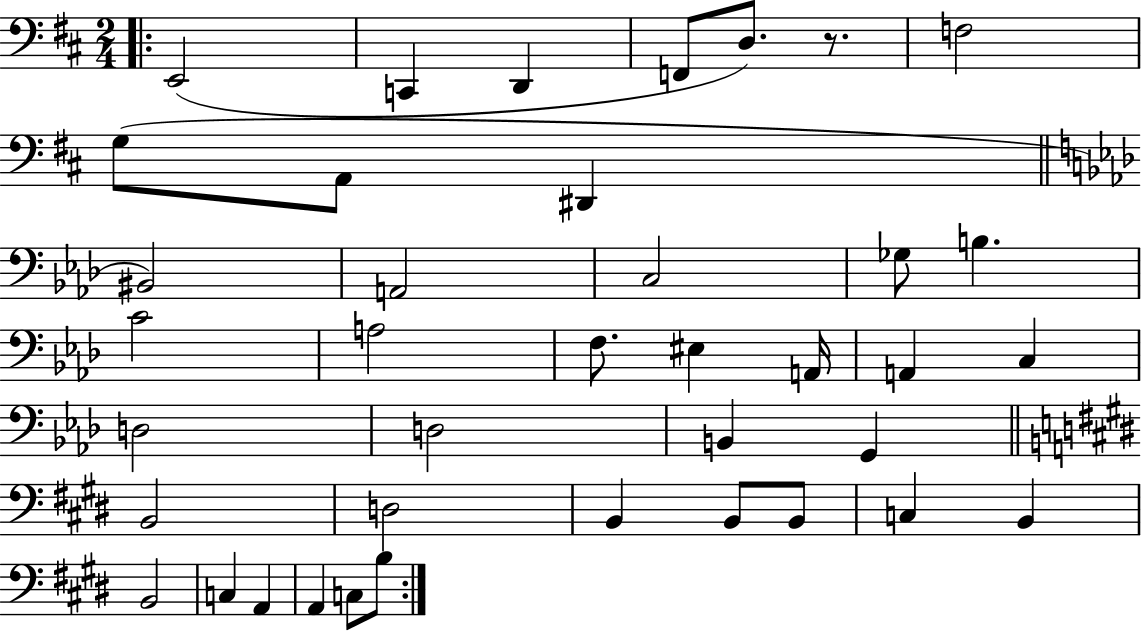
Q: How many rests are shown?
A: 1